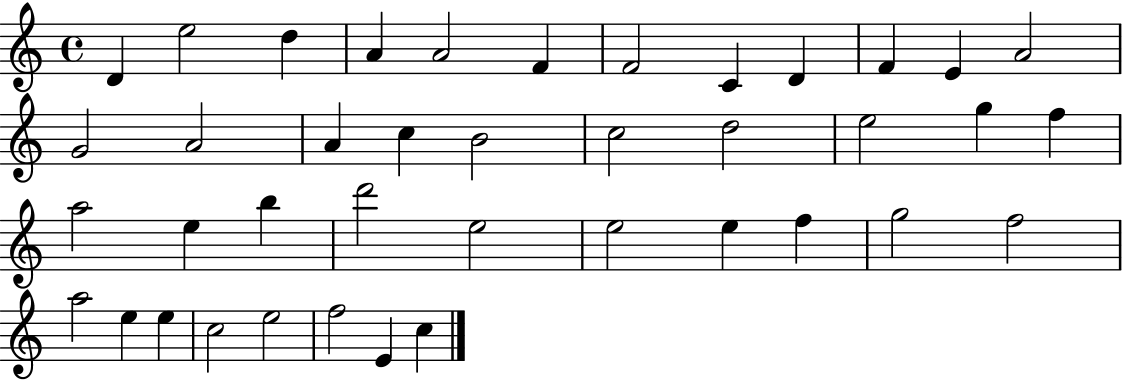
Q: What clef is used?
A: treble